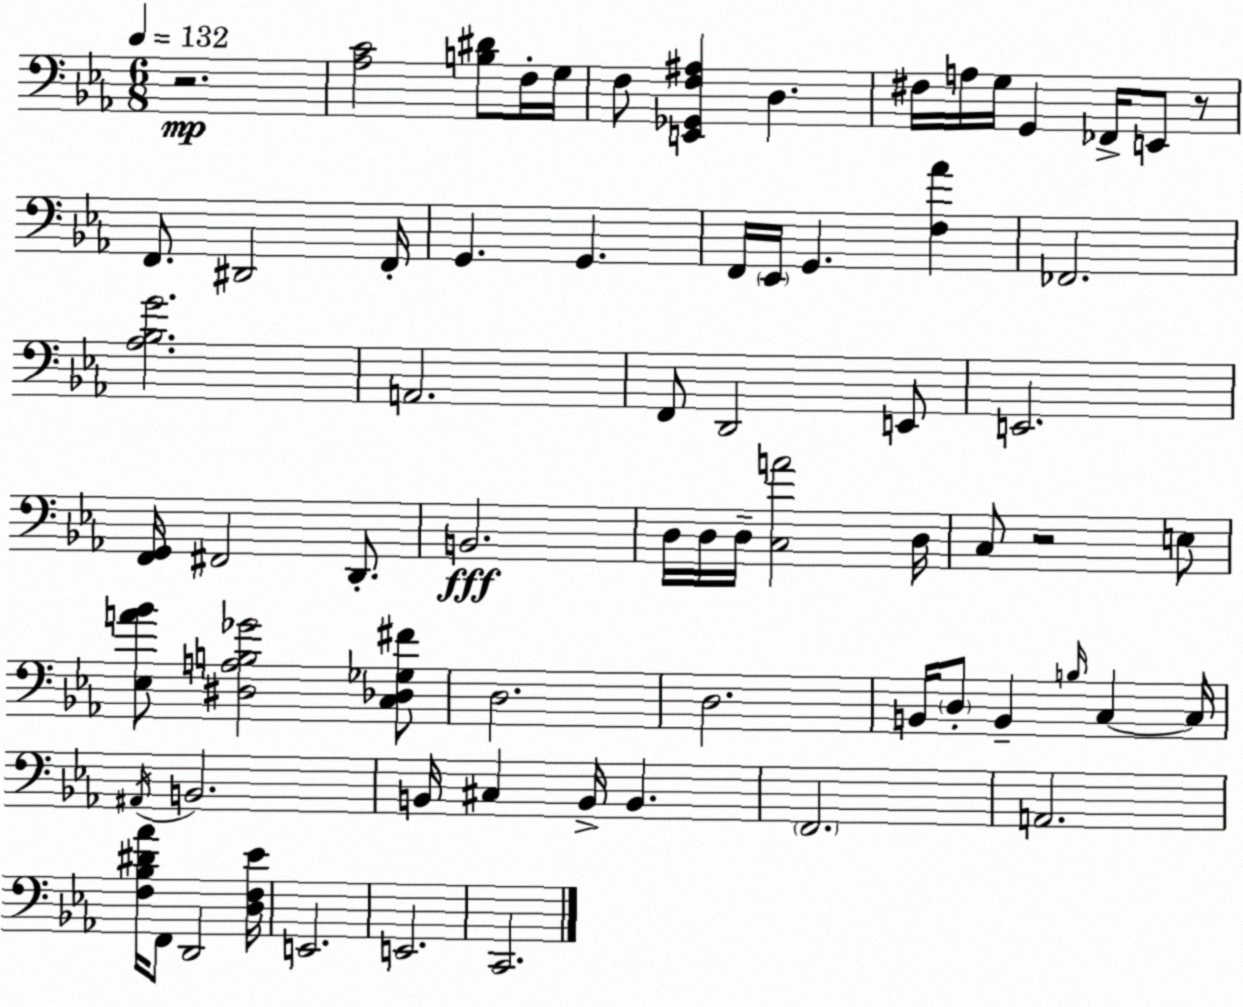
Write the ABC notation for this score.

X:1
T:
M:6/8
L:1/8
Q:1/4=132
K:Eb clef=bass
!mp!z6 | [A,C]4 [=B,^D] .F,/2 G,/2 | F, [=E,,_G,,F,^A,]2 D,3 | ^F,/2 =A,/2 G,/2 G,,2 !accent!_F,,/2 =E,, z |
F,,3/2 ^D,,4 .F,,/2 | G,,3 G,,3 | F,,/2 E,,/2 G,,3 [F,A]2 | _F,,6 |
[A,B,G]6 | =A,,6 | F,, D,,4 =E,, | =E,,6 |
[F,,G,,]/2 ^F,,4 .D,,3/2 | !fff!=B,,6 | D,/2 D,/2 !tenuto!D,/2 [C,=A]4 D,/2 | C, z4 =E, |
[E,=AB] [^D,=A,=B,_G]4 [C,_D,_G,^F] | D,6 | D,6 | =B,,/2 .D, !tenuto!=B,,2 {=B,/2} C,2- C,/2 |
{/^A,,/2} =B,,6 | =B,,/2 ^C,2 !accent!=B,,/2 =B,,3 | F,,6 | =A,,6 |
[F,B,^DA]/2 F,, =D,,4 [=D,F,E]/2 | =E,,6 | =E,,6 | C,,6 |]